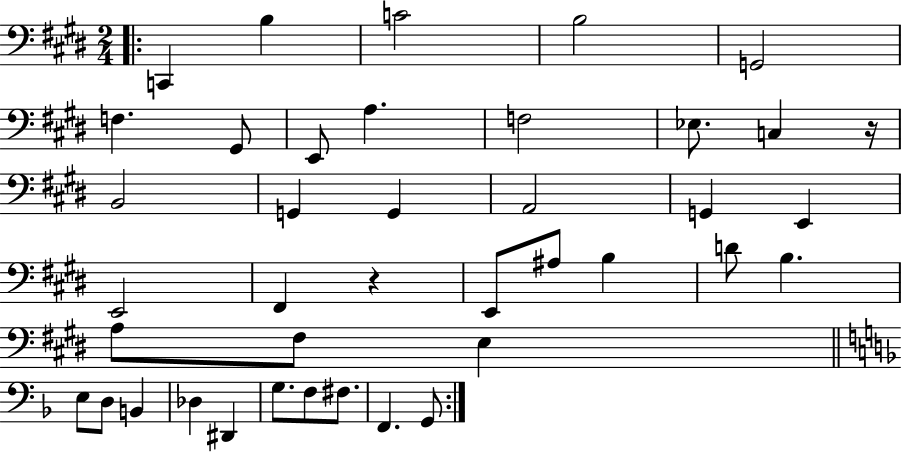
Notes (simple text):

C2/q B3/q C4/h B3/h G2/h F3/q. G#2/e E2/e A3/q. F3/h Eb3/e. C3/q R/s B2/h G2/q G2/q A2/h G2/q E2/q E2/h F#2/q R/q E2/e A#3/e B3/q D4/e B3/q. A3/e F#3/e E3/q E3/e D3/e B2/q Db3/q D#2/q G3/e. F3/e F#3/e. F2/q. G2/e